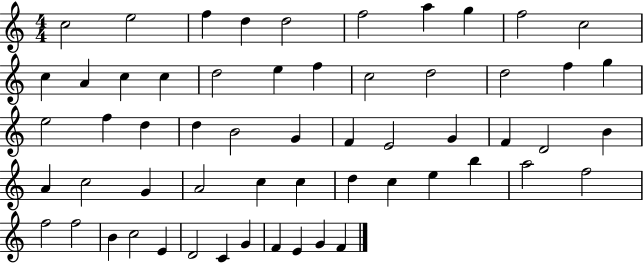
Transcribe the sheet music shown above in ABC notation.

X:1
T:
M:4/4
L:1/8
K:C
c4 e4 | f2 d2 d4 | f4 a2 g2 | f4 c4 |
c2 A2 c2 c2 | d4 e2 f2 | c4 d4 | d4 f2 g2 |
e4 f2 d2 | d2 B4 G2 | F2 E4 G2 | F2 D4 B2 |
A2 c4 G2 | A4 c2 c2 | d2 c2 e2 b2 | a4 f4 |
f4 f4 | B2 c4 E2 | D4 C2 G2 | F2 E2 G2 F2 |]